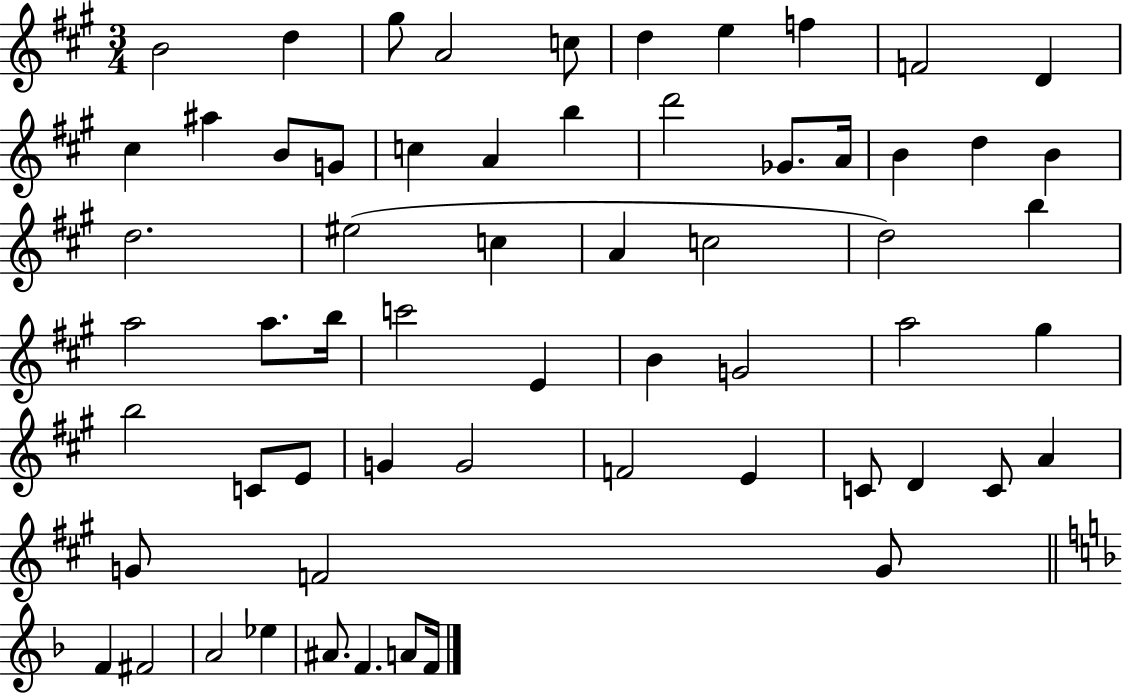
X:1
T:
M:3/4
L:1/8
K:A
B4 d2 | g A4 =c | d2 e2 =f2 | =F4 D2 |
c2 ^a2 B =G | =c2 A2 b2 | d'4 _G3/2 A/2 | B2 d2 B2 |
d6 | (^e4 =c2 | A2 =c4 | d4) b2 |
a4 a3/2 b/2 | =c'4 E2 | B2 =G4 | a4 g2 |
b4 =C E | =G2 =G4 | =F4 E2 | =C D2 =C A2 |
=G =F4 =G ||
K:F
F2 ^F4 | A4 _e2 | ^A3/2 F3 =A F/2 |]